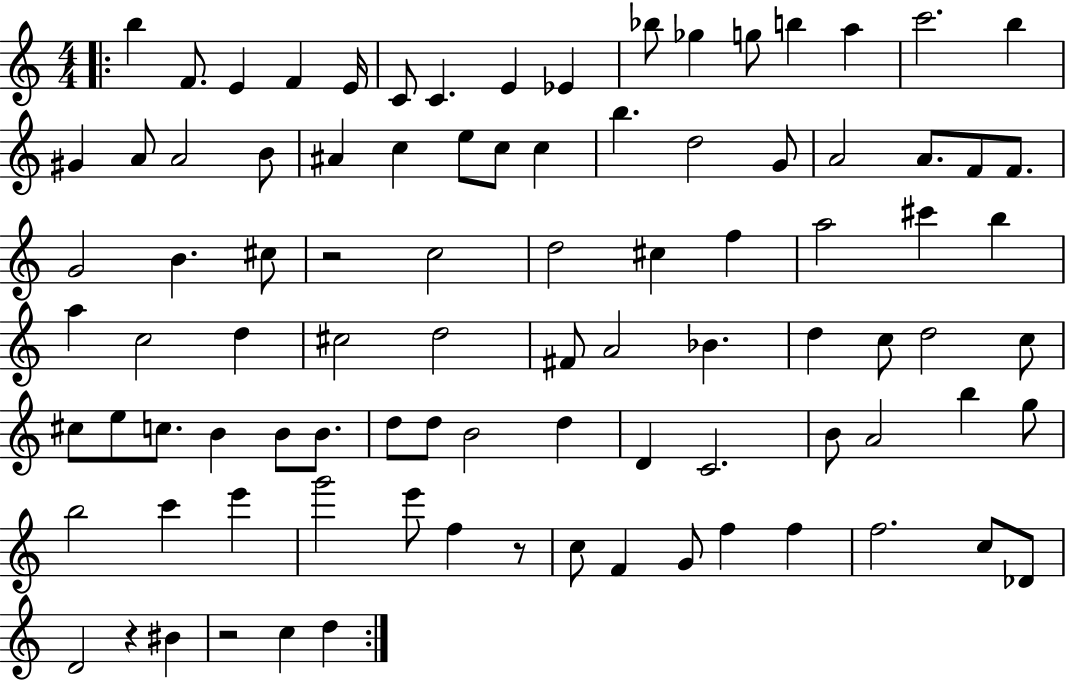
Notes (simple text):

B5/q F4/e. E4/q F4/q E4/s C4/e C4/q. E4/q Eb4/q Bb5/e Gb5/q G5/e B5/q A5/q C6/h. B5/q G#4/q A4/e A4/h B4/e A#4/q C5/q E5/e C5/e C5/q B5/q. D5/h G4/e A4/h A4/e. F4/e F4/e. G4/h B4/q. C#5/e R/h C5/h D5/h C#5/q F5/q A5/h C#6/q B5/q A5/q C5/h D5/q C#5/h D5/h F#4/e A4/h Bb4/q. D5/q C5/e D5/h C5/e C#5/e E5/e C5/e. B4/q B4/e B4/e. D5/e D5/e B4/h D5/q D4/q C4/h. B4/e A4/h B5/q G5/e B5/h C6/q E6/q G6/h E6/e F5/q R/e C5/e F4/q G4/e F5/q F5/q F5/h. C5/e Db4/e D4/h R/q B#4/q R/h C5/q D5/q